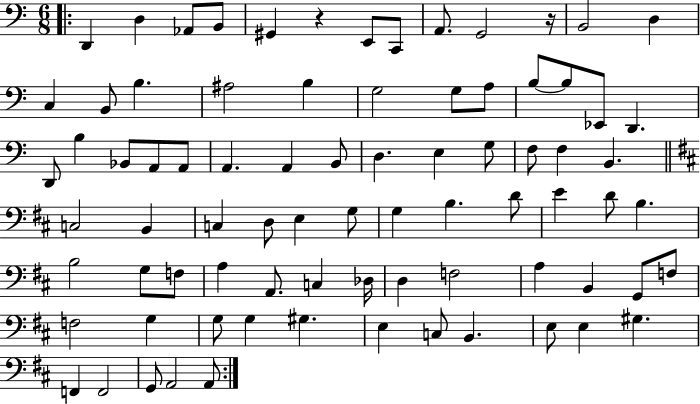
{
  \clef bass
  \numericTimeSignature
  \time 6/8
  \key c \major
  \repeat volta 2 { \bar ".|:" d,4 d4 aes,8 b,8 | gis,4 r4 e,8 c,8 | a,8. g,2 r16 | b,2 d4 | \break c4 b,8 b4. | ais2 b4 | g2 g8 a8 | b8~ b8 ees,8 d,4. | \break d,8 b4 bes,8 a,8 a,8 | a,4. a,4 b,8 | d4. e4 g8 | f8 f4 b,4. | \break \bar "||" \break \key d \major c2 b,4 | c4 d8 e4 g8 | g4 b4. d'8 | e'4 d'8 b4. | \break b2 g8 f8 | a4 a,8. c4 des16 | d4 f2 | a4 b,4 g,8 f8 | \break f2 g4 | g8 g4 gis4. | e4 c8 b,4. | e8 e4 gis4. | \break f,4 f,2 | g,8 a,2 a,8 | }
}